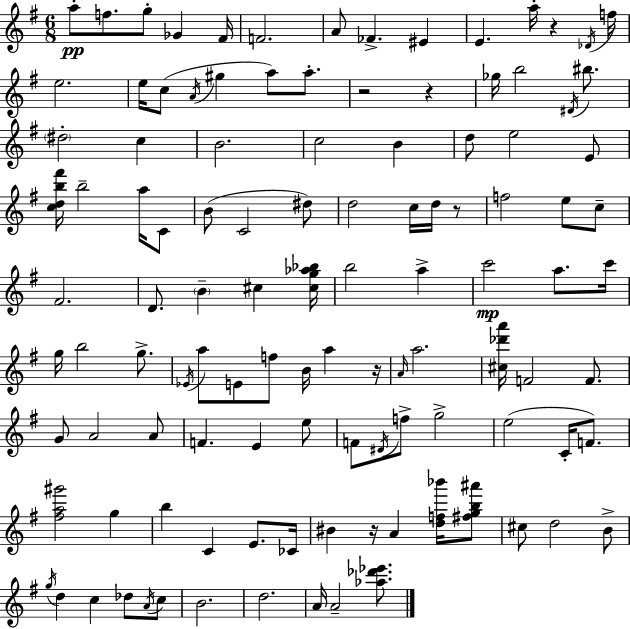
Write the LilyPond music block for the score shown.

{
  \clef treble
  \numericTimeSignature
  \time 6/8
  \key e \minor
  a''8-.\pp f''8. g''8-. ges'4 fis'16 | f'2. | a'8 fes'4.-> eis'4 | e'4. a''16-. r4 \acciaccatura { des'16 } f''16 | \break e''2. | e''16 c''8( \acciaccatura { a'16 } gis''4 a''8) a''8.-. | r2 r4 | ges''16 b''2 \acciaccatura { dis'16 } bis''8. | \break \parenthesize dis''2-. c''4 | b'2. | c''2 b'4 | d''8 e''2 e'8 | \break <c'' d'' b'' fis'''>16 b''2-- a''16 c'8 | b'8( c'2 dis''8) | d''2 c''16 d''16 r8 | f''2 e''8 c''8-- | \break fis'2. | d'8. \parenthesize b'4-- cis''4 <cis'' g'' aes'' bes''>16 | b''2 a''4-> | c'''2\mp a''8. c'''16 | \break g''16 b''2 g''8.-> | \acciaccatura { ees'16 } a''8 e'8 f''8 b'16 a''4 r16 | \grace { a'16 } a''2. | <cis'' des''' a'''>16 f'2 f'8. | \break g'8 a'2 a'8 | f'4. e'4 e''8 | f'8 \acciaccatura { dis'16 } f''8-> g''2-> | e''2( c'16-. f'8.) | \break <fis'' a'' gis'''>2 g''4 | b''4 c'4 e'8. ces'16 | bis'4 r16 a'4 <d'' f'' bes'''>16 <fis'' g'' b'' ais'''>8 | cis''8 d''2 b'8-> | \break \acciaccatura { g''16 } d''4 c''4 des''8 \acciaccatura { a'16 } c''8 | b'2. | d''2. | a'16 a'2-- <aes'' des''' ees'''>8. | \break \bar "|."
}